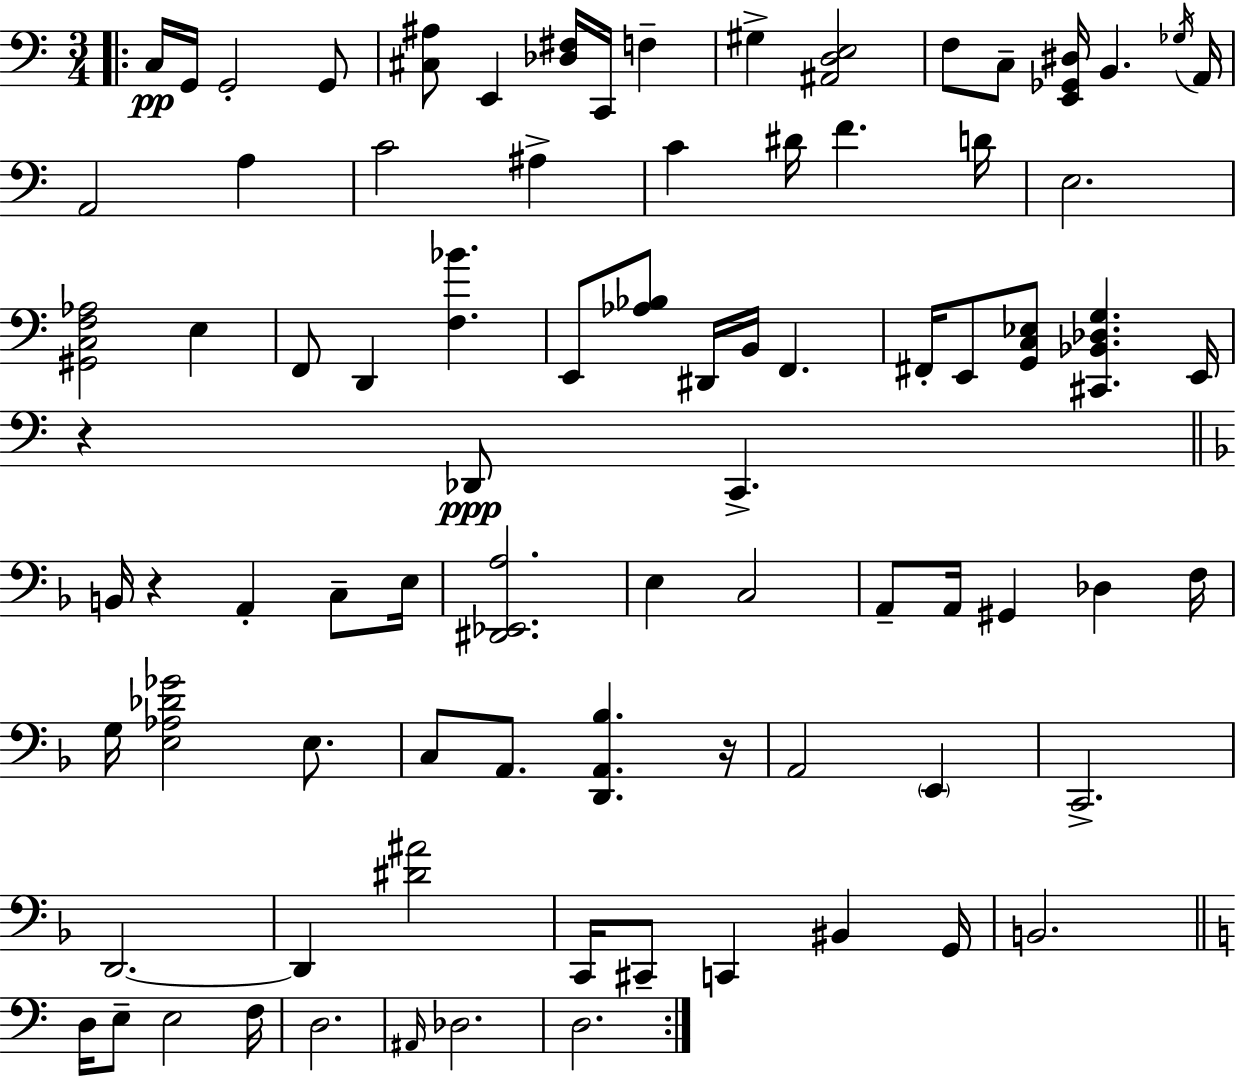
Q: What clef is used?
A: bass